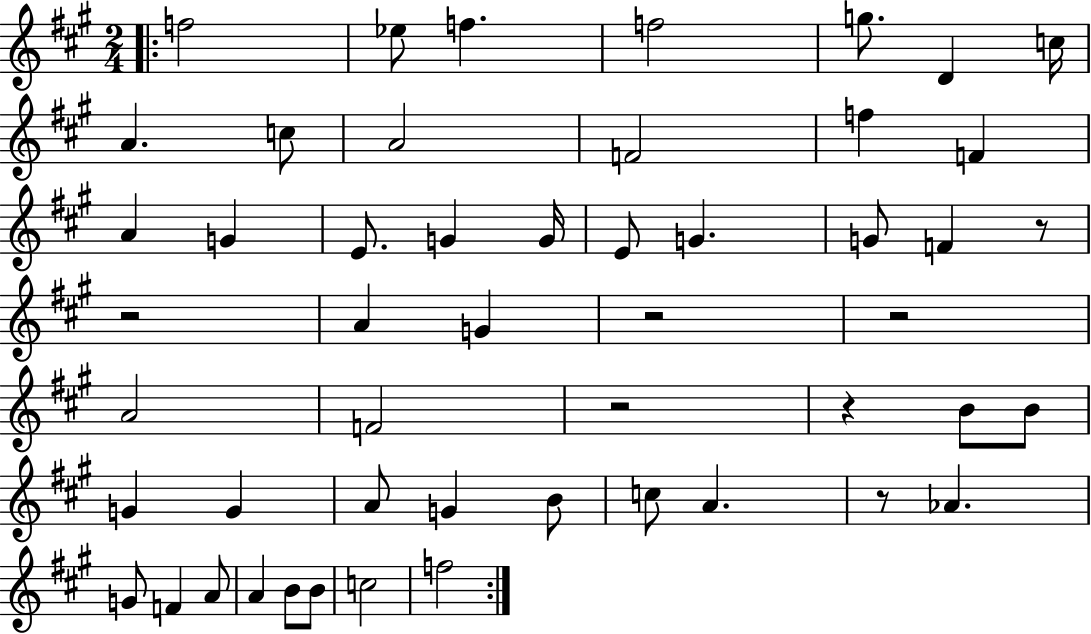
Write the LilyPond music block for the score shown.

{
  \clef treble
  \numericTimeSignature
  \time 2/4
  \key a \major
  \repeat volta 2 { \bar ".|:" f''2 | ees''8 f''4. | f''2 | g''8. d'4 c''16 | \break a'4. c''8 | a'2 | f'2 | f''4 f'4 | \break a'4 g'4 | e'8. g'4 g'16 | e'8 g'4. | g'8 f'4 r8 | \break r2 | a'4 g'4 | r2 | r2 | \break a'2 | f'2 | r2 | r4 b'8 b'8 | \break g'4 g'4 | a'8 g'4 b'8 | c''8 a'4. | r8 aes'4. | \break g'8 f'4 a'8 | a'4 b'8 b'8 | c''2 | f''2 | \break }
}